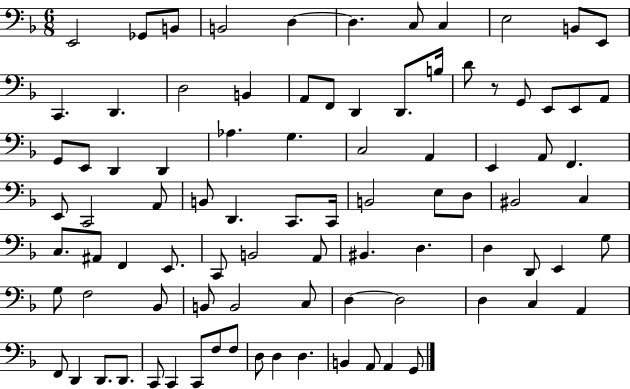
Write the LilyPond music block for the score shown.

{
  \clef bass
  \numericTimeSignature
  \time 6/8
  \key f \major
  e,2 ges,8 b,8 | b,2 d4~ | d4. c8 c4 | e2 b,8 e,8 | \break c,4. d,4. | d2 b,4 | a,8 f,8 d,4 d,8. b16 | d'8 r8 g,8 e,8 e,8 a,8 | \break g,8 e,8 d,4 d,4 | aes4. g4. | c2 a,4 | e,4 a,8 f,4. | \break e,8 c,2 a,8 | b,8 d,4. c,8. c,16 | b,2 e8 d8 | bis,2 c4 | \break c8. ais,8 f,4 e,8. | c,8 b,2 a,8 | bis,4. d4. | d4 d,8 e,4 g8 | \break g8 f2 bes,8 | b,8 b,2 c8 | d4~ d2 | d4 c4 a,4 | \break f,8 d,4 d,8. d,8. | c,8 c,4 c,8 f8 f8 | d8 d4 d4. | b,4 a,8 a,4 g,8 | \break \bar "|."
}